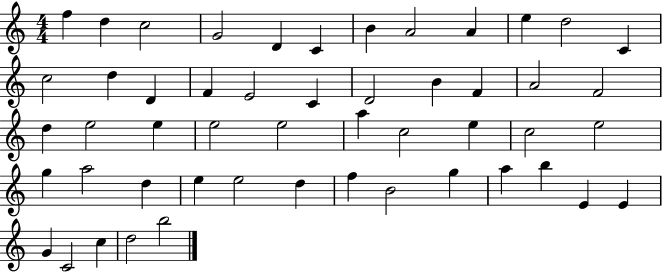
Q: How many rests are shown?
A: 0